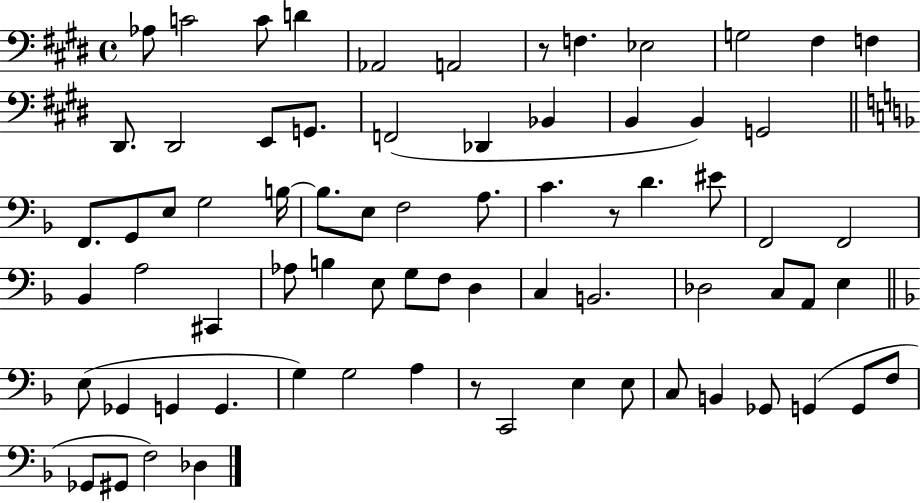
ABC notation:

X:1
T:
M:C
L:1/8
K:E clef=bass
_A, =C4 =C =D2 | _A,,4 =A,,4 | z =F,3 _E,4 | =G,4 F,2 =F,2 |
D,,3/2 D,,4 E,, =G,,3/2 | (=F,,4 _D,,2 _B,,2 | B,,2 B,,2) =G,,4 ||
K:Dm clef=bass
F,,3/2 G,, E, G,4 =B,/2- | =B,3/2 E, F,4 A,3/2 | C3 z D3 ^E | F,,4 F,,4 |
B,,2 A,4 ^C,,2 | _A, =B,2 E, G, F, D,2 | C,2 =B,,6 | _D,4 C, A,, E,2 ||
K:Dm clef=bass
(E, _G,,2 =G,,2 =G,,3 | G,2) G,4 A,2 | z C,,4 E,2 E, | C, =B,,2 _G,, (=G,,2 =G,, F, |
_G,, ^G,, F,4) _D,2 |]